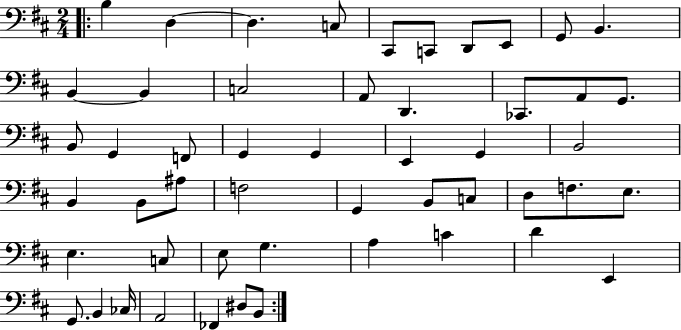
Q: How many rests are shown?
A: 0